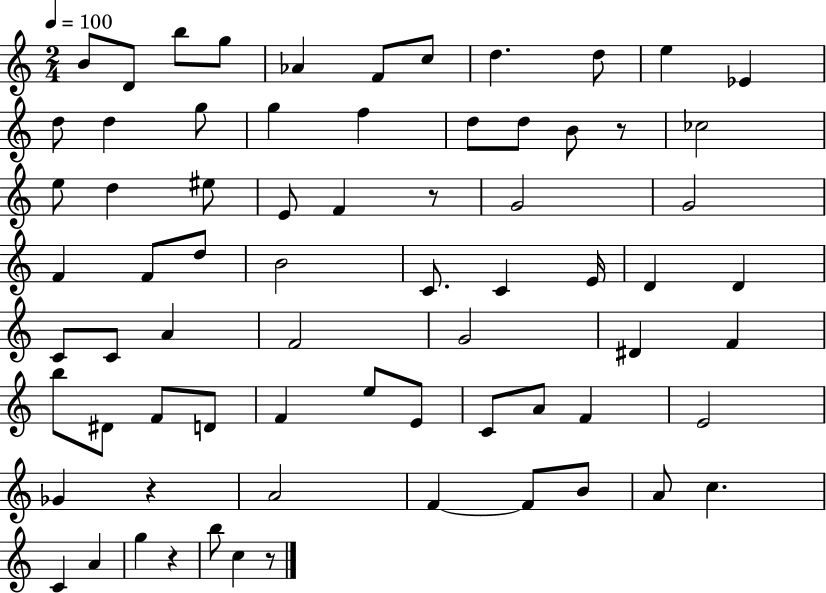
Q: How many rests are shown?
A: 5